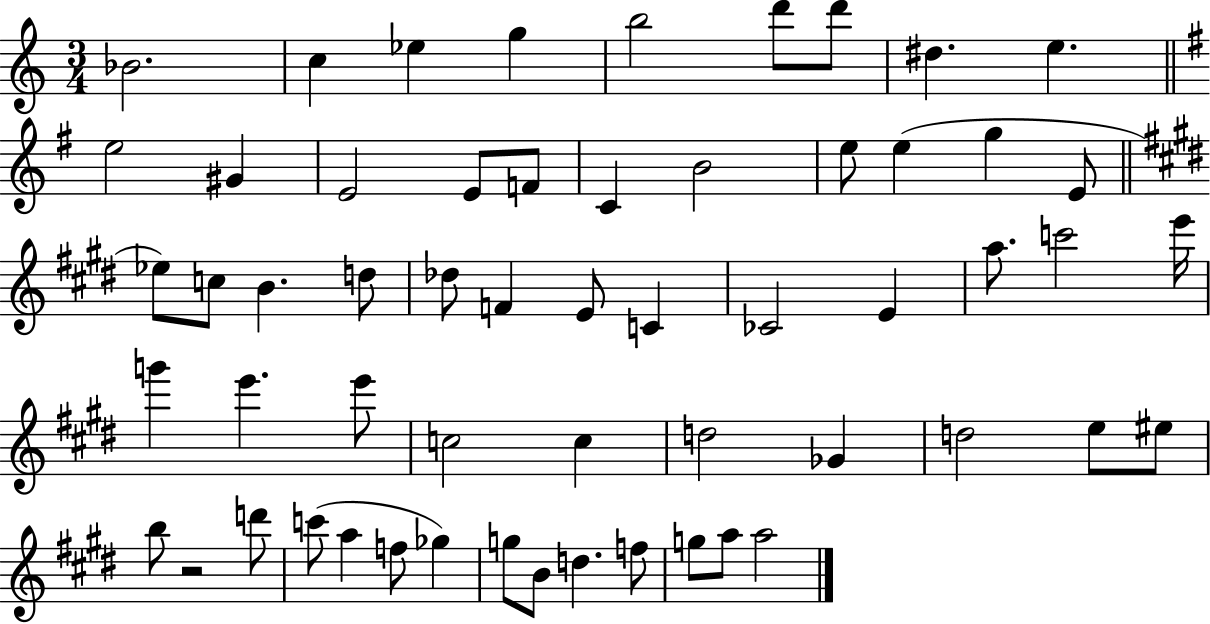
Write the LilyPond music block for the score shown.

{
  \clef treble
  \numericTimeSignature
  \time 3/4
  \key c \major
  bes'2. | c''4 ees''4 g''4 | b''2 d'''8 d'''8 | dis''4. e''4. | \break \bar "||" \break \key e \minor e''2 gis'4 | e'2 e'8 f'8 | c'4 b'2 | e''8 e''4( g''4 e'8 | \break \bar "||" \break \key e \major ees''8) c''8 b'4. d''8 | des''8 f'4 e'8 c'4 | ces'2 e'4 | a''8. c'''2 e'''16 | \break g'''4 e'''4. e'''8 | c''2 c''4 | d''2 ges'4 | d''2 e''8 eis''8 | \break b''8 r2 d'''8 | c'''8( a''4 f''8 ges''4) | g''8 b'8 d''4. f''8 | g''8 a''8 a''2 | \break \bar "|."
}